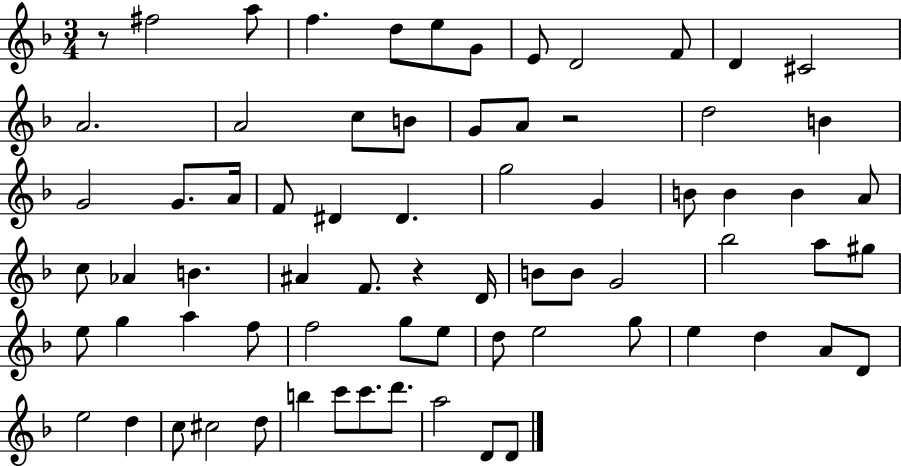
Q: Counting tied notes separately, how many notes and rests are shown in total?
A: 72